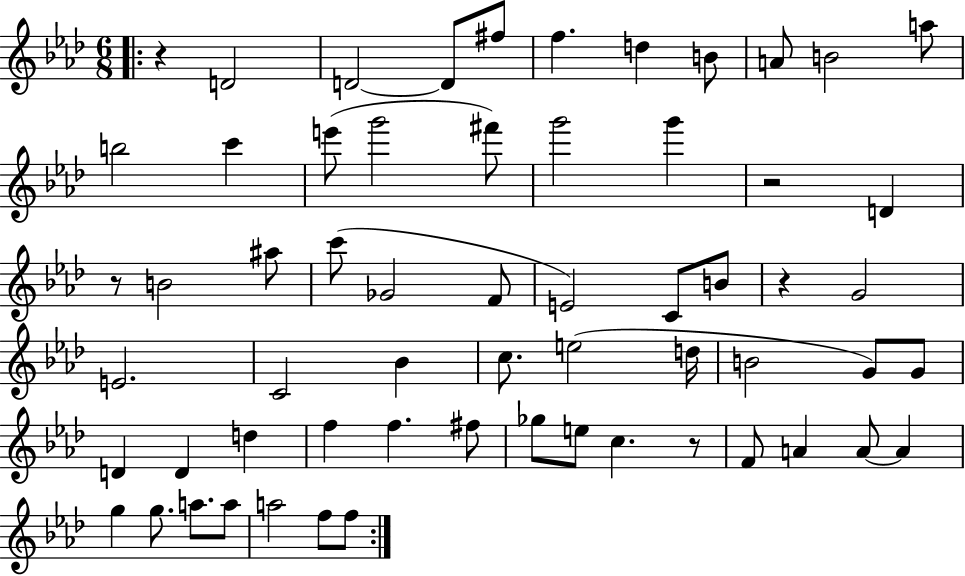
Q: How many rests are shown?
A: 5